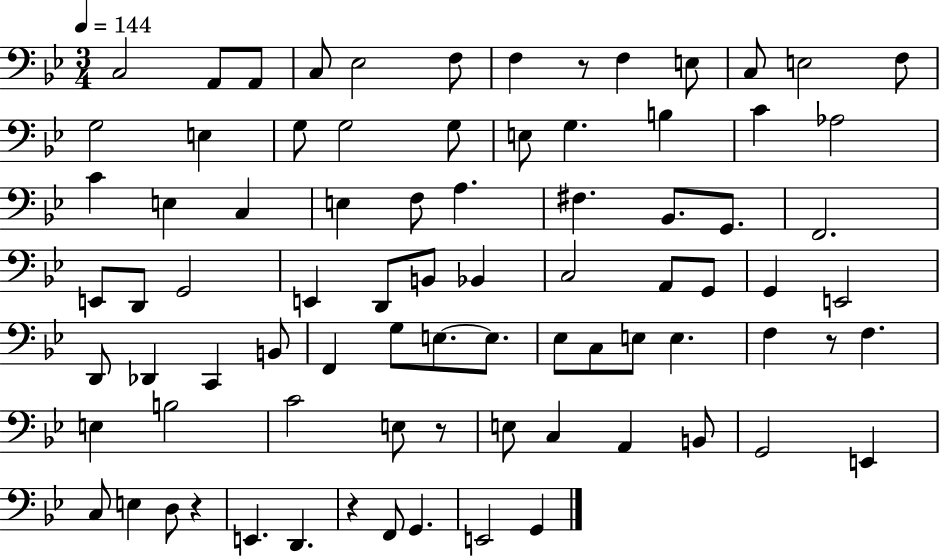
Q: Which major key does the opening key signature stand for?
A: Bb major